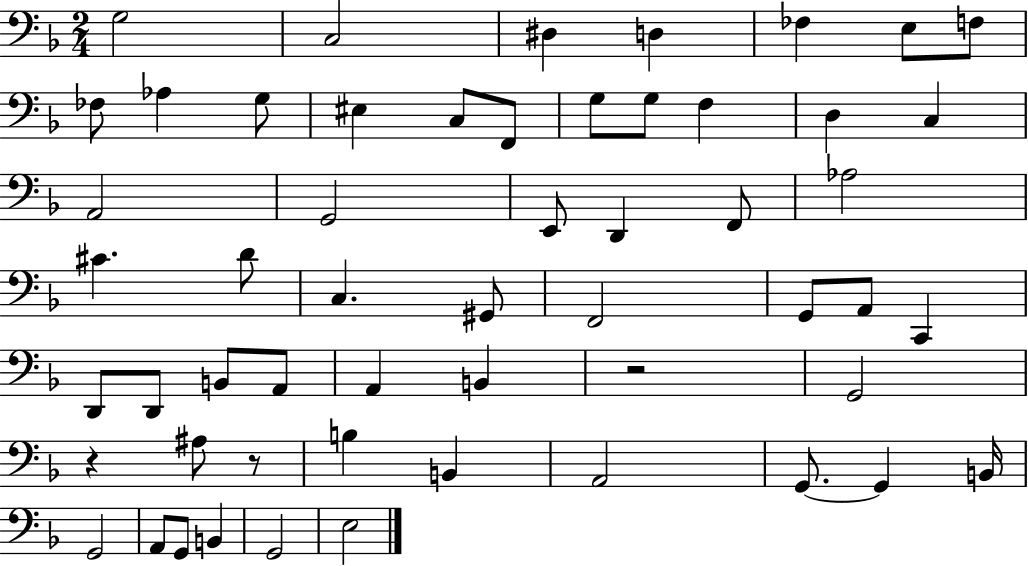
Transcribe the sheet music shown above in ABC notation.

X:1
T:
M:2/4
L:1/8
K:F clef=bass
G,4 | C,4 | ^D,2 =D,2 | _F,2 E, =F, |
_F, _A,2 G, | ^E,2 C, F,, | G, G, F,2 | D,2 C,2 |
A,,4 | G,,4 | E,, D,,2 F,, | _A,4 |
^C3 D | C,3 ^G,, | F,,4 | G,, A,, C,,2 |
D,, D,, =B,, A,, | A,,2 =B,,2 | z4 | G,,4 |
z2 ^A, z | =B,2 =B,,2 | A,,4 | G,,3/2- G,,2 =B,,/2 |
G,,4 | A,, G,, =B,,2 | G,,4 | E,4 |]